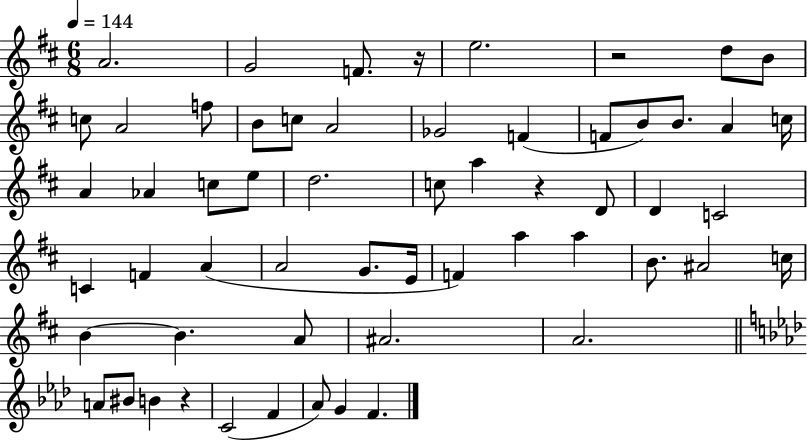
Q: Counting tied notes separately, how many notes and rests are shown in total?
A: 58